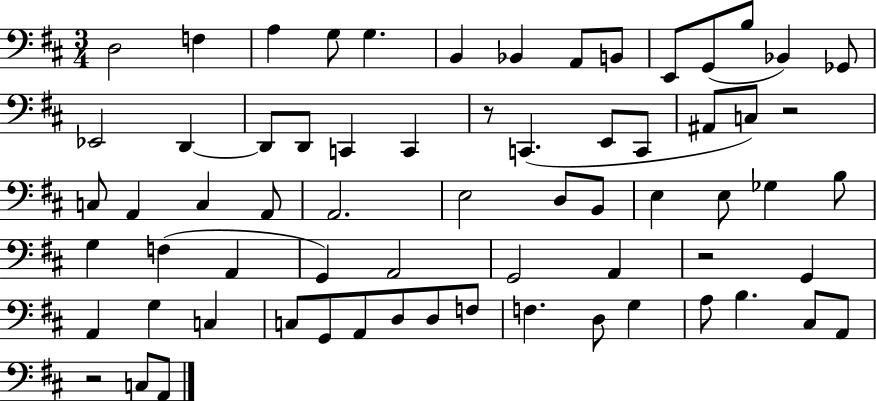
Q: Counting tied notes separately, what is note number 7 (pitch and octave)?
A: Bb2